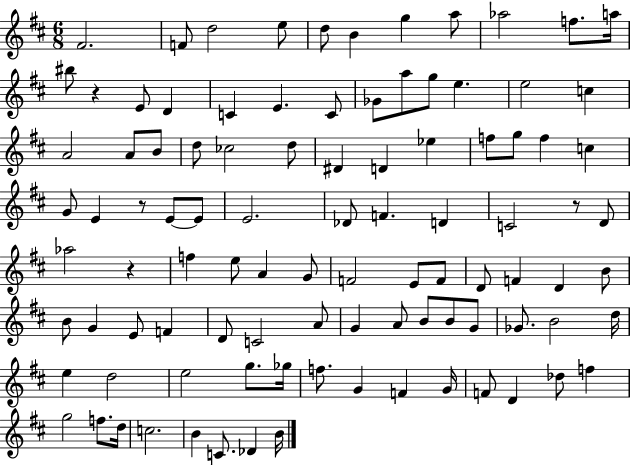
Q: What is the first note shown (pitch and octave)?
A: F#4